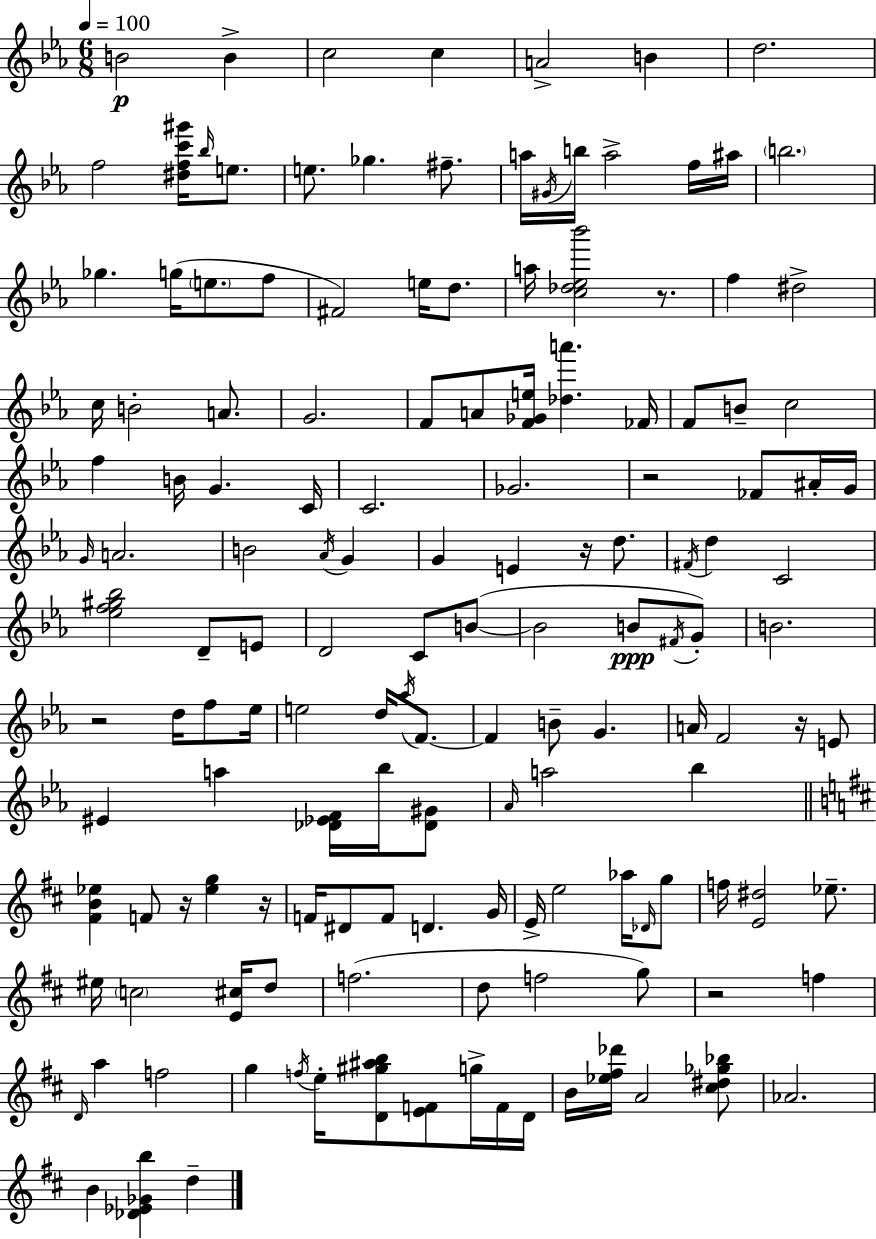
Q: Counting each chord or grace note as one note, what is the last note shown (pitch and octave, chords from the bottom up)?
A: D5